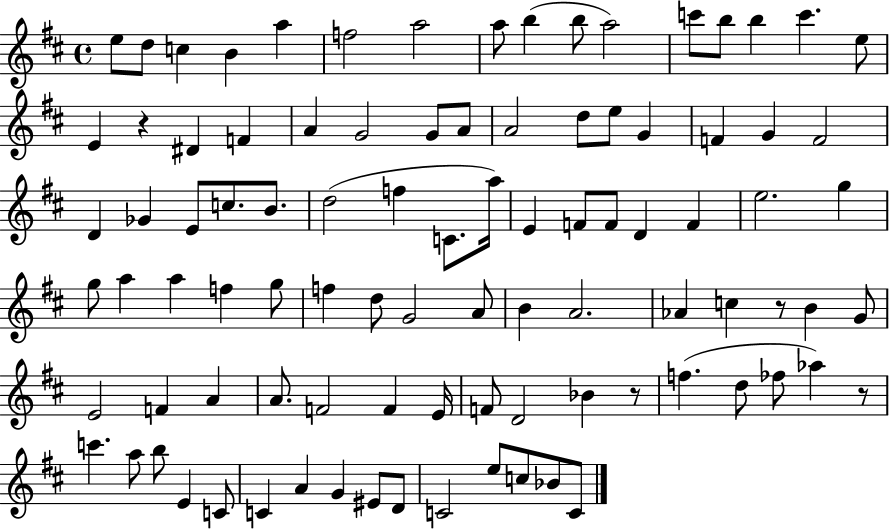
{
  \clef treble
  \time 4/4
  \defaultTimeSignature
  \key d \major
  e''8 d''8 c''4 b'4 a''4 | f''2 a''2 | a''8 b''4( b''8 a''2) | c'''8 b''8 b''4 c'''4. e''8 | \break e'4 r4 dis'4 f'4 | a'4 g'2 g'8 a'8 | a'2 d''8 e''8 g'4 | f'4 g'4 f'2 | \break d'4 ges'4 e'8 c''8. b'8. | d''2( f''4 c'8. a''16) | e'4 f'8 f'8 d'4 f'4 | e''2. g''4 | \break g''8 a''4 a''4 f''4 g''8 | f''4 d''8 g'2 a'8 | b'4 a'2. | aes'4 c''4 r8 b'4 g'8 | \break e'2 f'4 a'4 | a'8. f'2 f'4 e'16 | f'8 d'2 bes'4 r8 | f''4.( d''8 fes''8 aes''4) r8 | \break c'''4. a''8 b''8 e'4 c'8 | c'4 a'4 g'4 eis'8 d'8 | c'2 e''8 c''8 bes'8 c'8 | \bar "|."
}